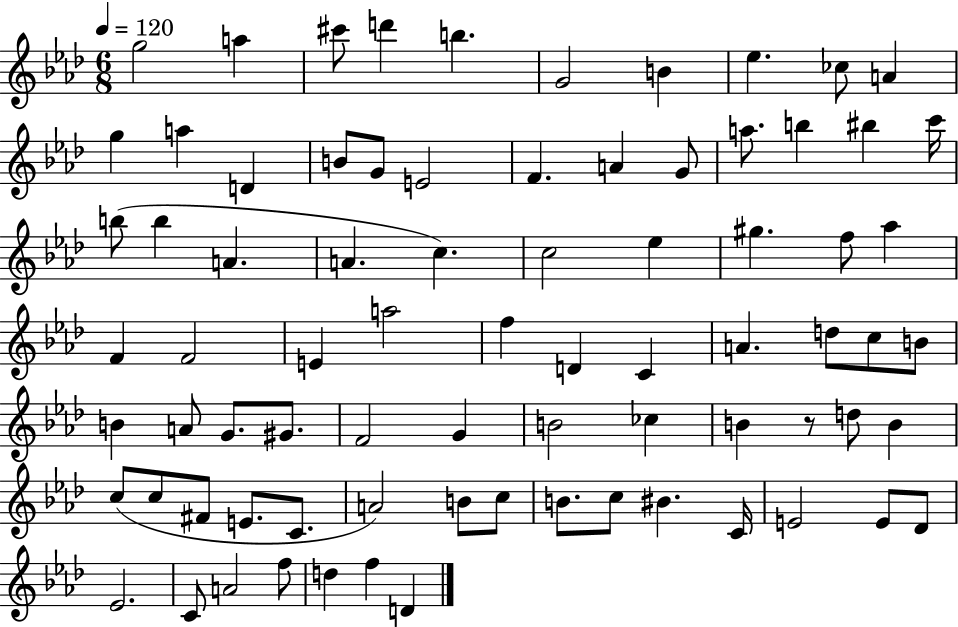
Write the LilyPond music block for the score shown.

{
  \clef treble
  \numericTimeSignature
  \time 6/8
  \key aes \major
  \tempo 4 = 120
  g''2 a''4 | cis'''8 d'''4 b''4. | g'2 b'4 | ees''4. ces''8 a'4 | \break g''4 a''4 d'4 | b'8 g'8 e'2 | f'4. a'4 g'8 | a''8. b''4 bis''4 c'''16 | \break b''8( b''4 a'4. | a'4. c''4.) | c''2 ees''4 | gis''4. f''8 aes''4 | \break f'4 f'2 | e'4 a''2 | f''4 d'4 c'4 | a'4. d''8 c''8 b'8 | \break b'4 a'8 g'8. gis'8. | f'2 g'4 | b'2 ces''4 | b'4 r8 d''8 b'4 | \break c''8( c''8 fis'8 e'8. c'8. | a'2) b'8 c''8 | b'8. c''8 bis'4. c'16 | e'2 e'8 des'8 | \break ees'2. | c'8 a'2 f''8 | d''4 f''4 d'4 | \bar "|."
}